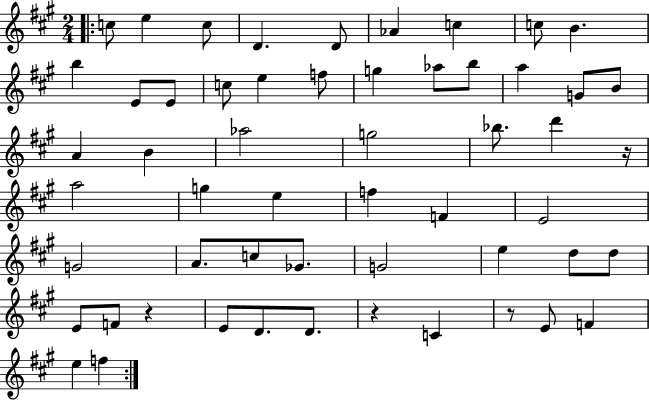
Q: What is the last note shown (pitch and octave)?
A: F5